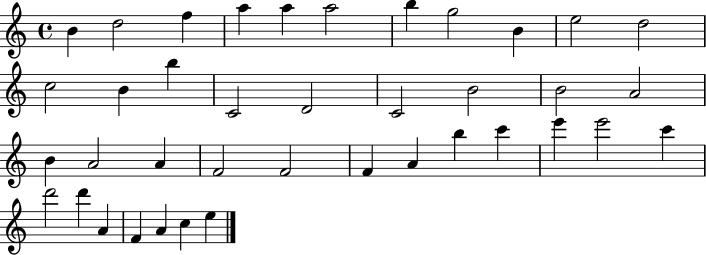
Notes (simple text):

B4/q D5/h F5/q A5/q A5/q A5/h B5/q G5/h B4/q E5/h D5/h C5/h B4/q B5/q C4/h D4/h C4/h B4/h B4/h A4/h B4/q A4/h A4/q F4/h F4/h F4/q A4/q B5/q C6/q E6/q E6/h C6/q D6/h D6/q A4/q F4/q A4/q C5/q E5/q